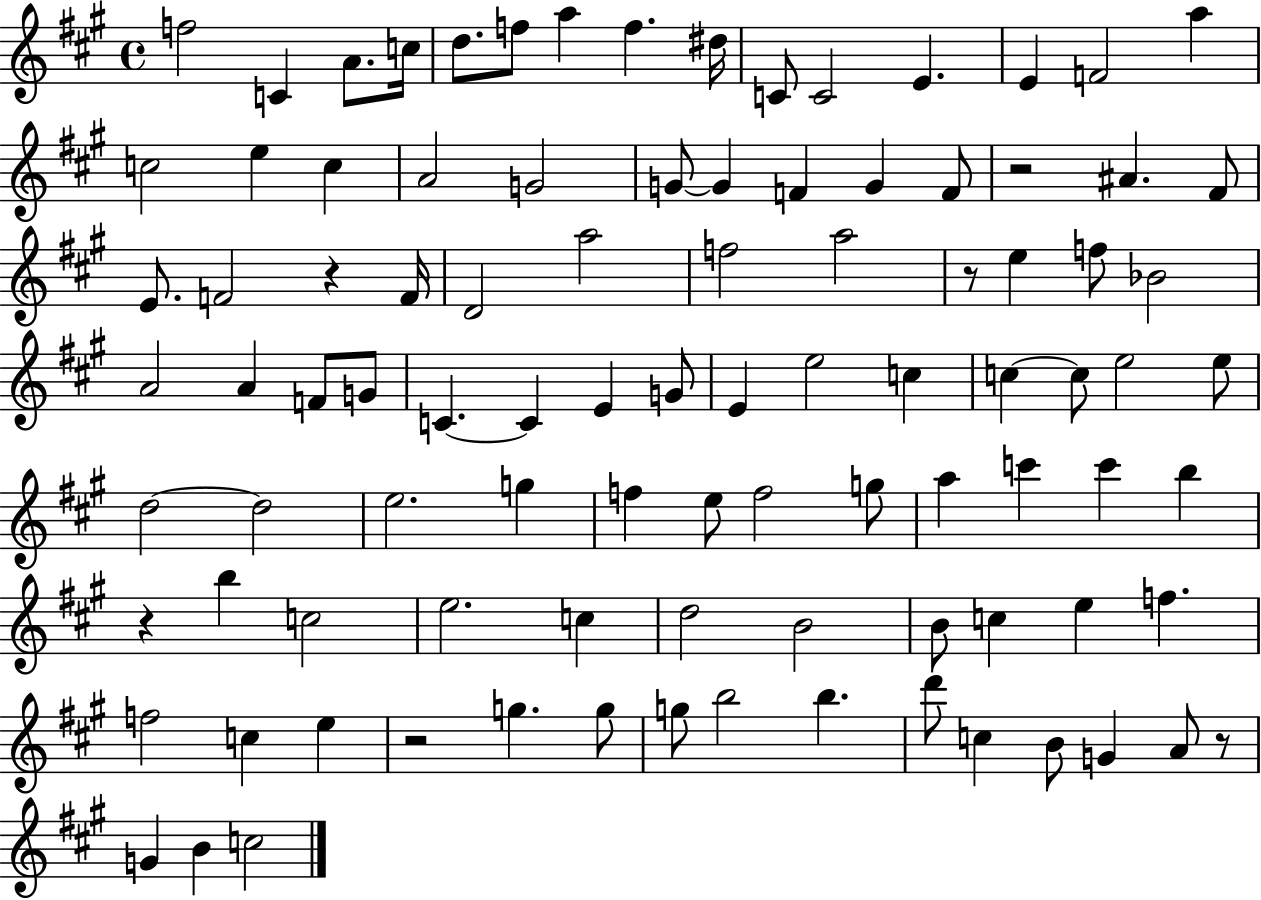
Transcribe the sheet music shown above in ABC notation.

X:1
T:
M:C
L:1/8
K:A
=f4 =C2 A3/2 =c/2 | d3/2 =f a2 =f3 ^d/2 | =C =C4 E3 | E2 =F4 a2 |
=c4 e2 =c2 | A4 =G4 | =G- =G2 =F2 =G2 =F | z4 ^A3 F |
E3/2 =F4 z2 =F/2 | D4 a4 | =f4 a4 | z e2 =f _B4 |
A4 A2 =F =G | =C3- =C2 E2 =G | E2 e4 =c2 | =c2- =c e4 e |
d4- d4 | e6 =g2 | =f2 e =f4 =g | a2 =c'2 =c'2 b2 |
z2 b2 =c4 | e6 =c2 | d4 B4 | B =c2 e2 =f3 |
=f4 =c2 e2 | z4 =g3 =g | =g b4 b3 | d' =c2 B =G2 A z |
=G2 B2 =c4 |]